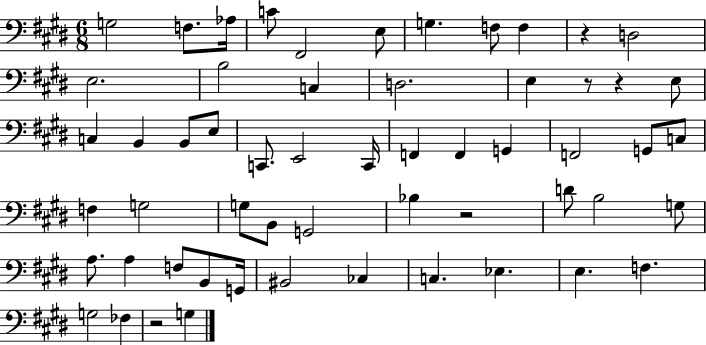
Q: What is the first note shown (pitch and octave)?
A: G3